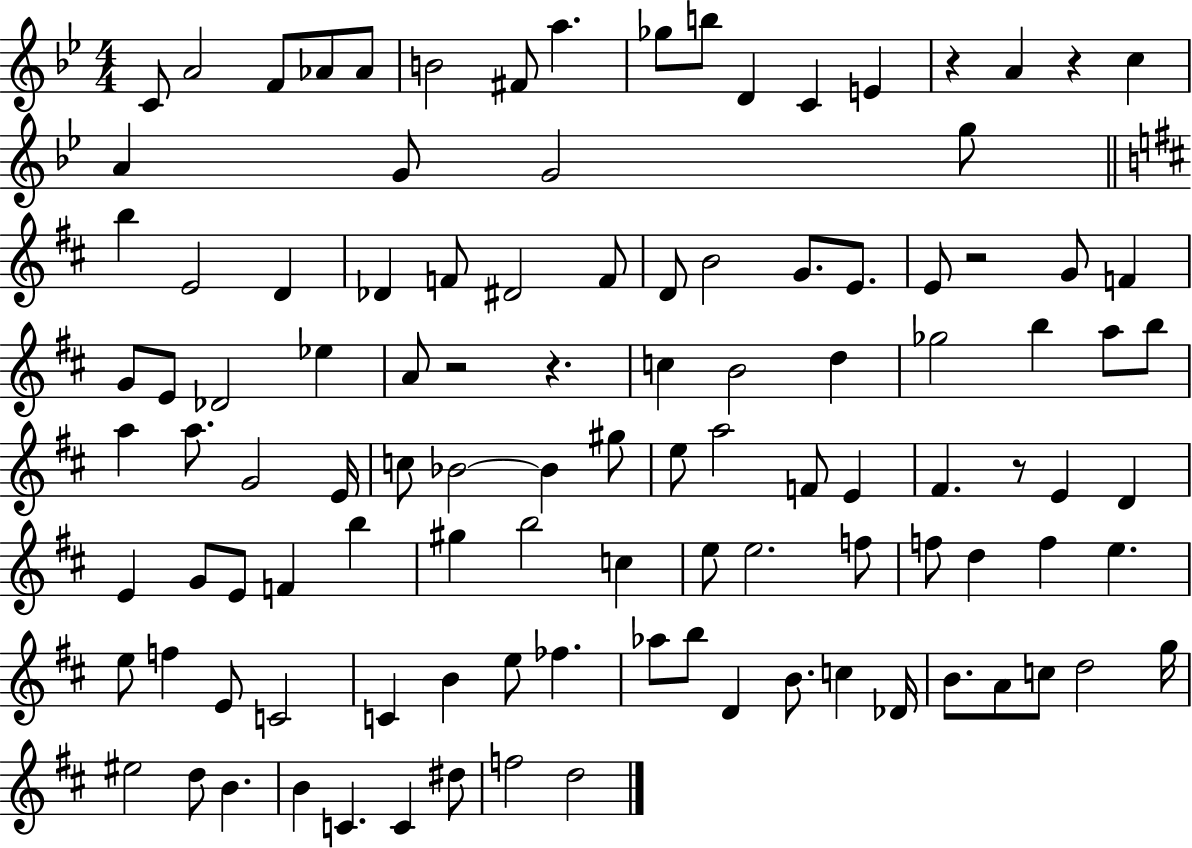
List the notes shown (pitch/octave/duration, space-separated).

C4/e A4/h F4/e Ab4/e Ab4/e B4/h F#4/e A5/q. Gb5/e B5/e D4/q C4/q E4/q R/q A4/q R/q C5/q A4/q G4/e G4/h G5/e B5/q E4/h D4/q Db4/q F4/e D#4/h F4/e D4/e B4/h G4/e. E4/e. E4/e R/h G4/e F4/q G4/e E4/e Db4/h Eb5/q A4/e R/h R/q. C5/q B4/h D5/q Gb5/h B5/q A5/e B5/e A5/q A5/e. G4/h E4/s C5/e Bb4/h Bb4/q G#5/e E5/e A5/h F4/e E4/q F#4/q. R/e E4/q D4/q E4/q G4/e E4/e F4/q B5/q G#5/q B5/h C5/q E5/e E5/h. F5/e F5/e D5/q F5/q E5/q. E5/e F5/q E4/e C4/h C4/q B4/q E5/e Fb5/q. Ab5/e B5/e D4/q B4/e. C5/q Db4/s B4/e. A4/e C5/e D5/h G5/s E#5/h D5/e B4/q. B4/q C4/q. C4/q D#5/e F5/h D5/h